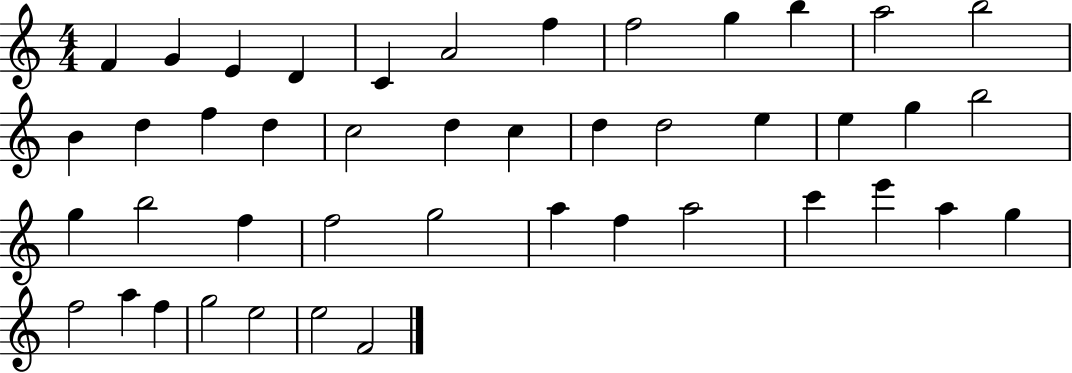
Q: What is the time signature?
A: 4/4